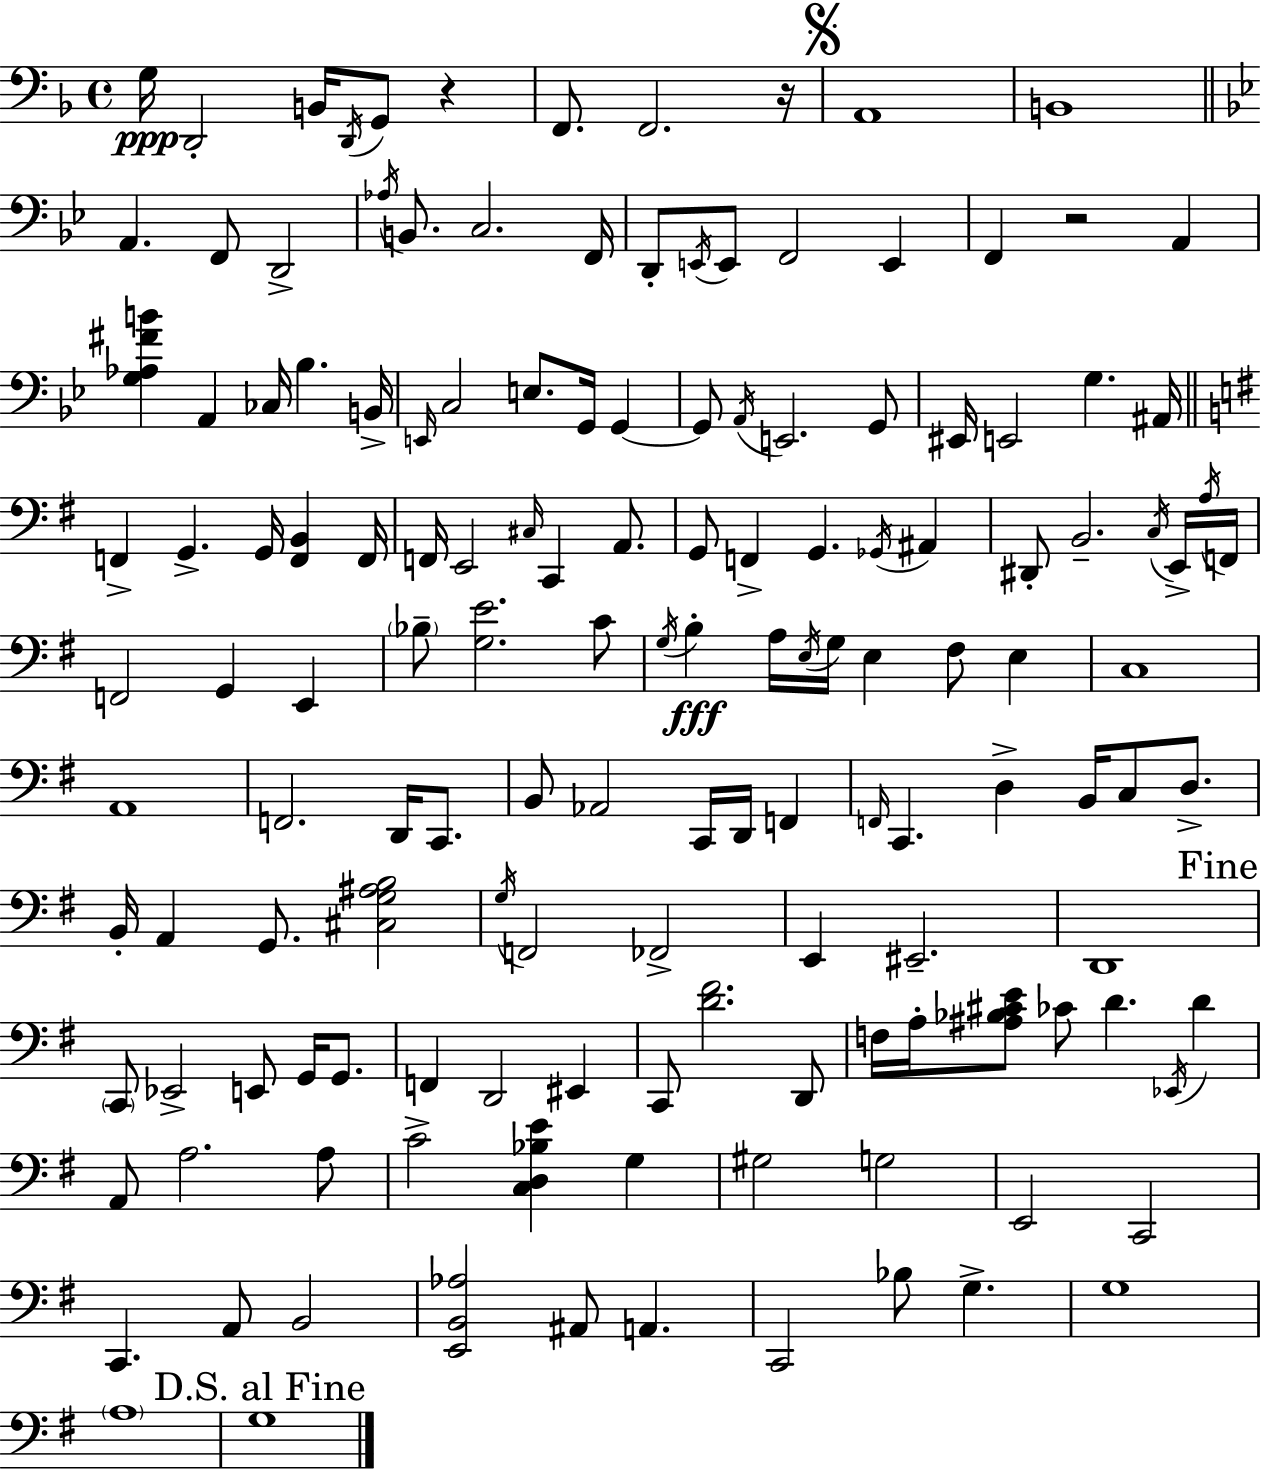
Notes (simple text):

G3/s D2/h B2/s {D2/s} G2/e R/q F2/e. F2/h. R/s A2/w B2/w A2/q. F2/e D2/h {Ab3/s} B2/e. C3/h. F2/s D2/e {E2/s} E2/e F2/h E2/q F2/q R/h A2/q [G3,Ab3,F#4,B4]/q A2/q Cb3/s Bb3/q. B2/s {E2/s} C3/h E3/e. G2/s G2/q G2/e {A2/s} E2/h. G2/e E#2/s E2/h G3/q. A#2/s F2/q G2/q. G2/s [F2,B2]/q F2/s F2/s E2/h {C#3/s} C2/q A2/e. G2/e F2/q G2/q. {Gb2/s} A#2/q D#2/e B2/h. {C3/s} E2/s {A3/s} F2/s F2/h G2/q E2/q Bb3/e [G3,E4]/h. C4/e {G3/s} B3/q A3/s {E3/s} G3/s E3/q F#3/e E3/q C3/w A2/w F2/h. D2/s C2/e. B2/e Ab2/h C2/s D2/s F2/q {F2/s} C2/q. D3/q B2/s C3/e D3/e. B2/s A2/q G2/e. [C#3,G3,A#3,B3]/h {G3/s} F2/h Fb2/h E2/q E#2/h. D2/w C2/e Eb2/h E2/e G2/s G2/e. F2/q D2/h E#2/q C2/e [D4,F#4]/h. D2/e F3/s A3/s [A#3,Bb3,C#4,E4]/e Cb4/e D4/q. {Eb2/s} D4/q A2/e A3/h. A3/e C4/h [C3,D3,Bb3,E4]/q G3/q G#3/h G3/h E2/h C2/h C2/q. A2/e B2/h [E2,B2,Ab3]/h A#2/e A2/q. C2/h Bb3/e G3/q. G3/w A3/w G3/w